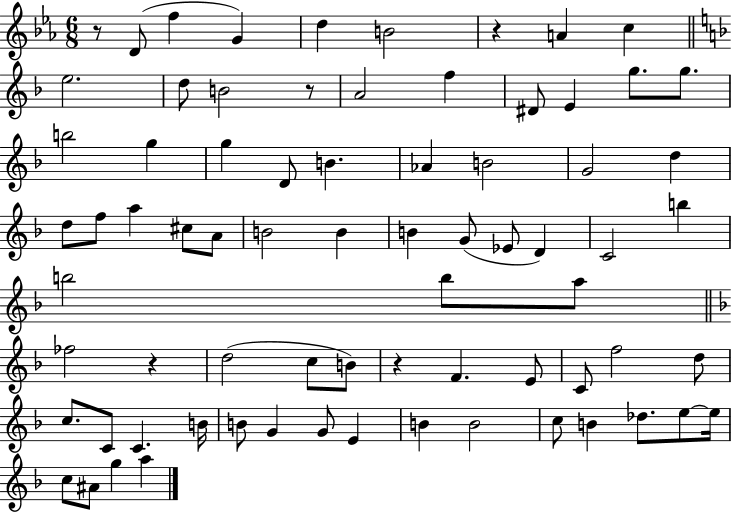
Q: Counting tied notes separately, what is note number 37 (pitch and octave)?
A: C4